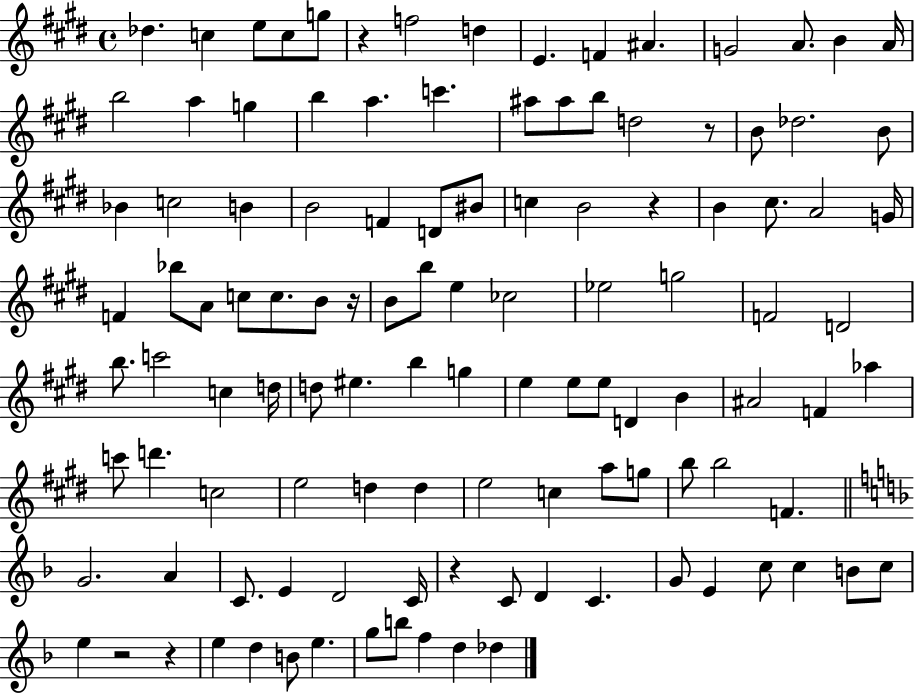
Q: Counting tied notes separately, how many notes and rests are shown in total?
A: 115